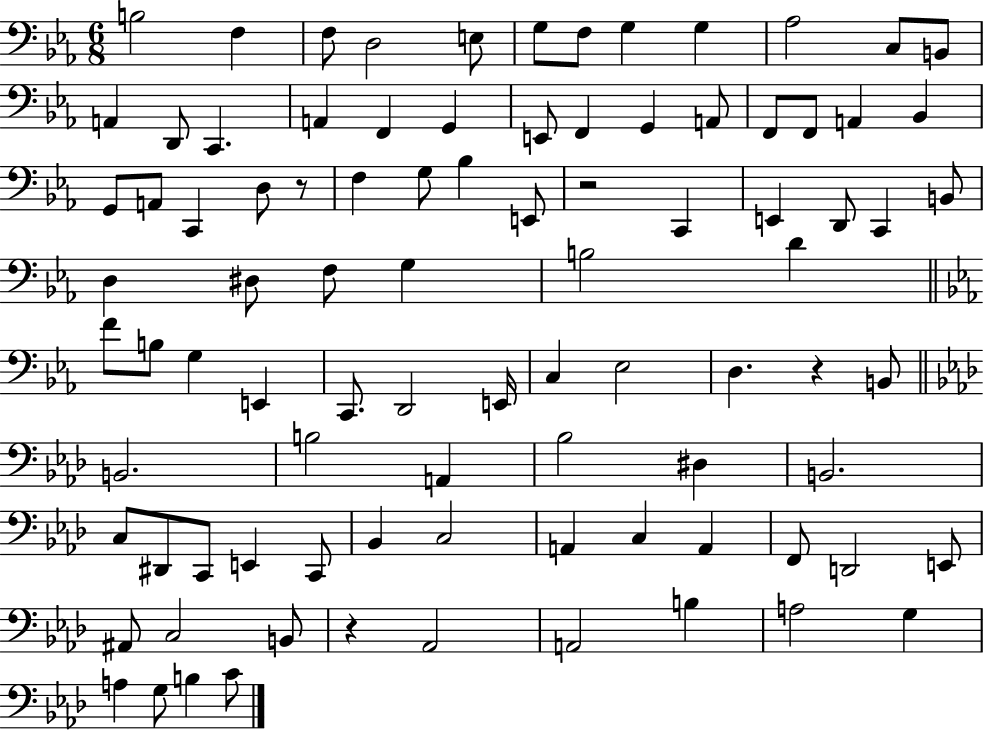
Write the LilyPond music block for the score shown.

{
  \clef bass
  \numericTimeSignature
  \time 6/8
  \key ees \major
  b2 f4 | f8 d2 e8 | g8 f8 g4 g4 | aes2 c8 b,8 | \break a,4 d,8 c,4. | a,4 f,4 g,4 | e,8 f,4 g,4 a,8 | f,8 f,8 a,4 bes,4 | \break g,8 a,8 c,4 d8 r8 | f4 g8 bes4 e,8 | r2 c,4 | e,4 d,8 c,4 b,8 | \break d4 dis8 f8 g4 | b2 d'4 | \bar "||" \break \key ees \major f'8 b8 g4 e,4 | c,8. d,2 e,16 | c4 ees2 | d4. r4 b,8 | \break \bar "||" \break \key aes \major b,2. | b2 a,4 | bes2 dis4 | b,2. | \break c8 dis,8 c,8 e,4 c,8 | bes,4 c2 | a,4 c4 a,4 | f,8 d,2 e,8 | \break ais,8 c2 b,8 | r4 aes,2 | a,2 b4 | a2 g4 | \break a4 g8 b4 c'8 | \bar "|."
}